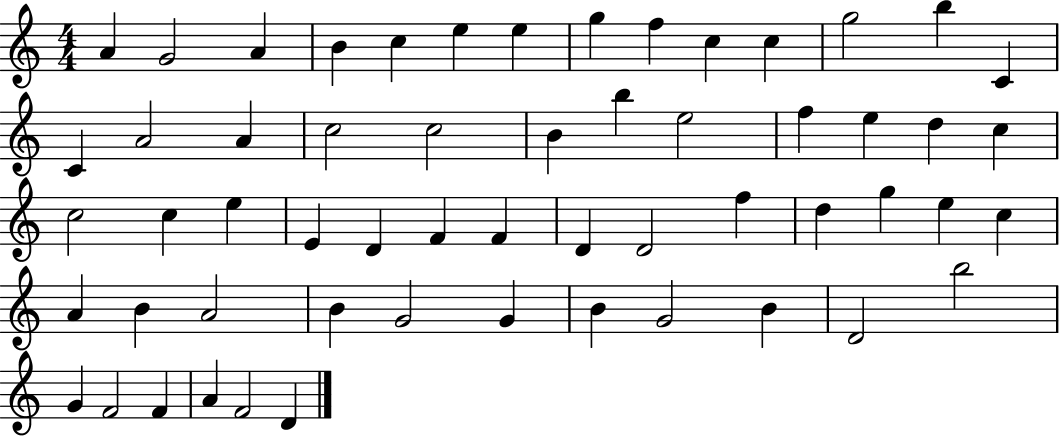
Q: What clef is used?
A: treble